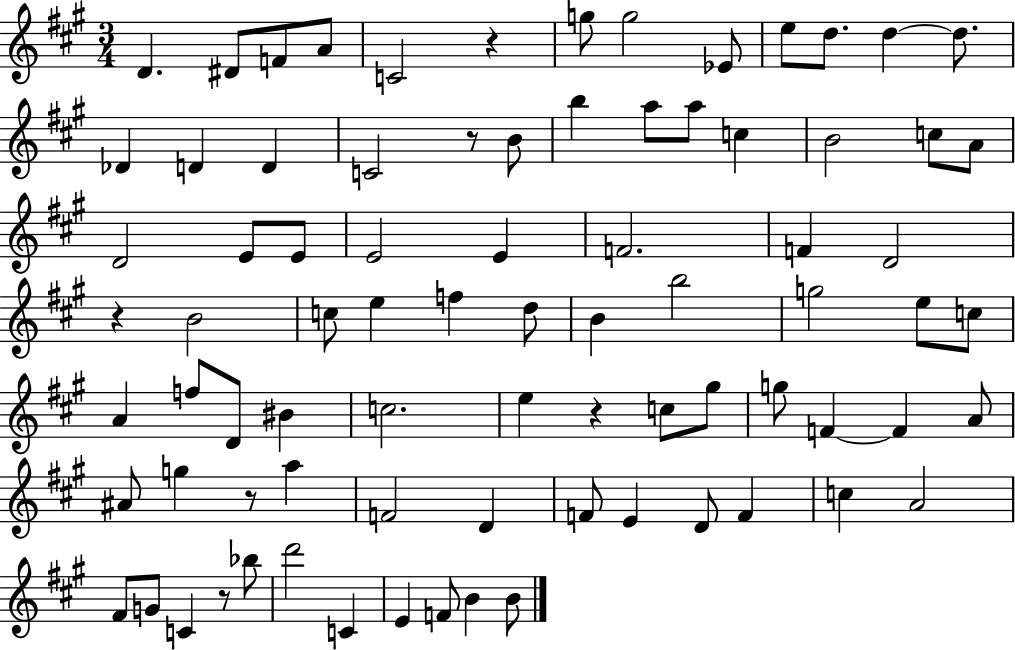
D4/q. D#4/e F4/e A4/e C4/h R/q G5/e G5/h Eb4/e E5/e D5/e. D5/q D5/e. Db4/q D4/q D4/q C4/h R/e B4/e B5/q A5/e A5/e C5/q B4/h C5/e A4/e D4/h E4/e E4/e E4/h E4/q F4/h. F4/q D4/h R/q B4/h C5/e E5/q F5/q D5/e B4/q B5/h G5/h E5/e C5/e A4/q F5/e D4/e B#4/q C5/h. E5/q R/q C5/e G#5/e G5/e F4/q F4/q A4/e A#4/e G5/q R/e A5/q F4/h D4/q F4/e E4/q D4/e F4/q C5/q A4/h F#4/e G4/e C4/q R/e Bb5/e D6/h C4/q E4/q F4/e B4/q B4/e